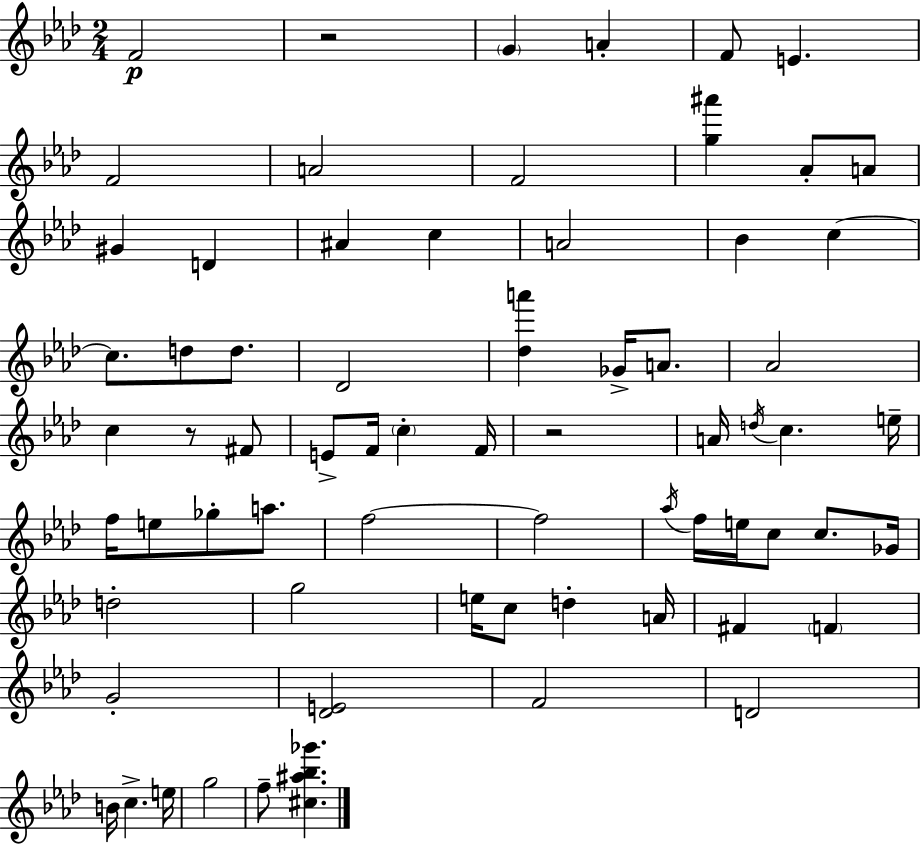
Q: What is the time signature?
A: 2/4